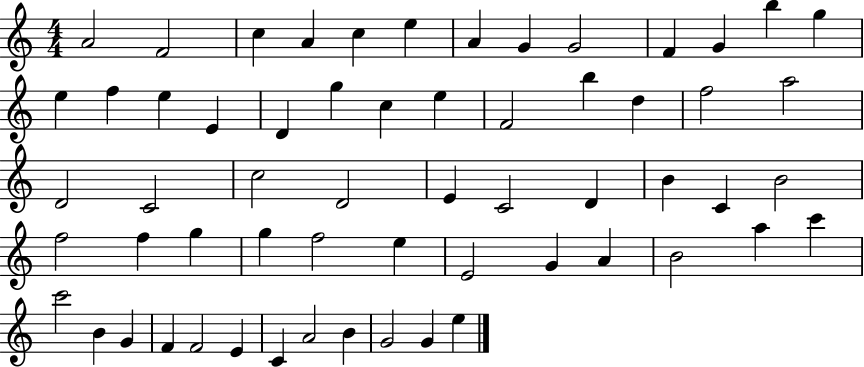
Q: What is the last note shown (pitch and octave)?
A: E5